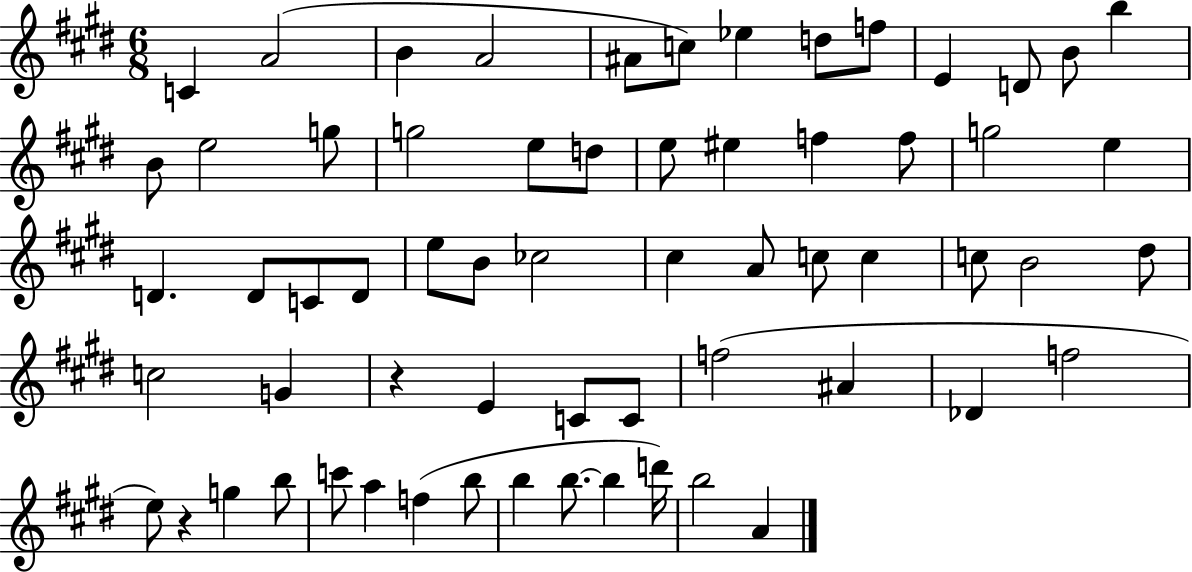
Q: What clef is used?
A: treble